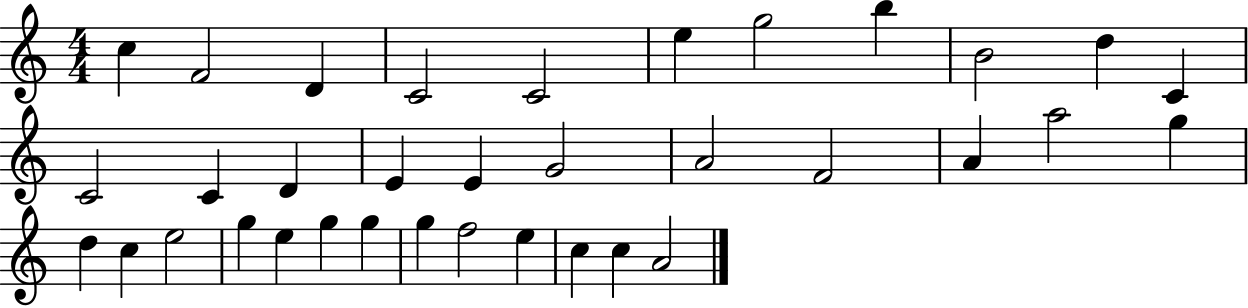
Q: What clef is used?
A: treble